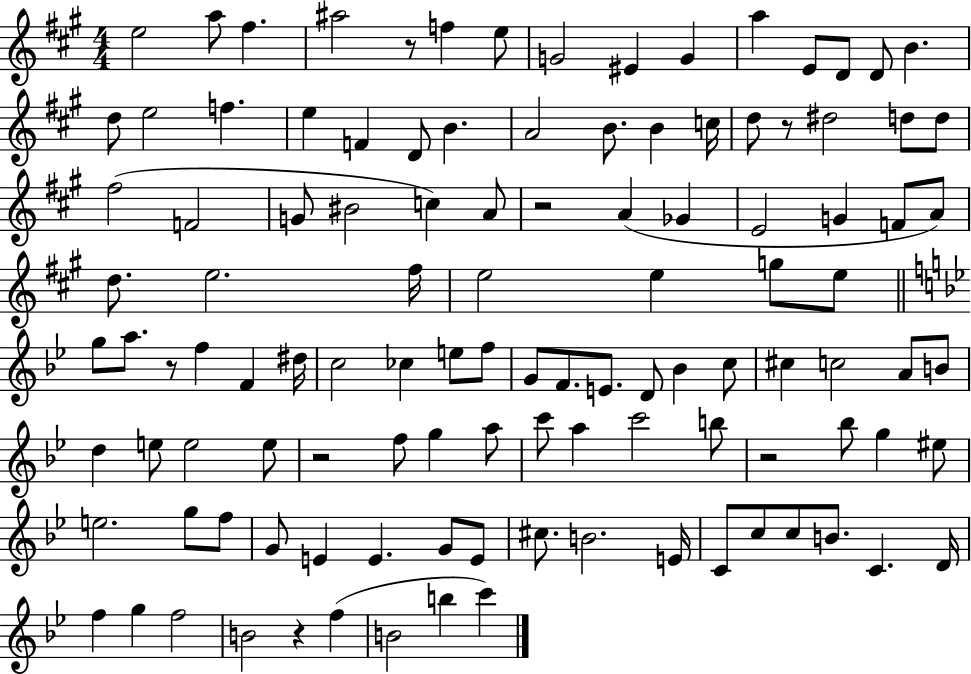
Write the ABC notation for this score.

X:1
T:
M:4/4
L:1/8
K:A
e4 a f3 | ^a4 z =f2 e | =G4 ^E2 =G2 | a2 E D D B3 |
d e4 =f3 | e2 =F2 D B3 | A4 B3/2 B2 =c/2 | d z ^d4 =d =d |
(f4 =F4 | =G ^B4 =c2) A | z4 (A2 _G2 | E4 =G2 =F A) |
d3/2 e6 f/2 | e4 e2 =g e ||
K:Bb
g a3/2 z f2 F2 ^d/2 | c4 _c2 =e f | G F3/2 =E3/2 D B2 c | ^c2 =c4 A =B |
d2 =e =e4 =e | z4 f g2 a | c' a2 c'4 =b | z4 b g2 ^e |
=e6 g f | G =E2 =E3 G =E | ^c3/2 =B6 =E/2 | C c c =B3/2 C3 D/2 |
f2 g2 f4 | =B4 z2 (f2 | =B4 =b2 c'2) |]